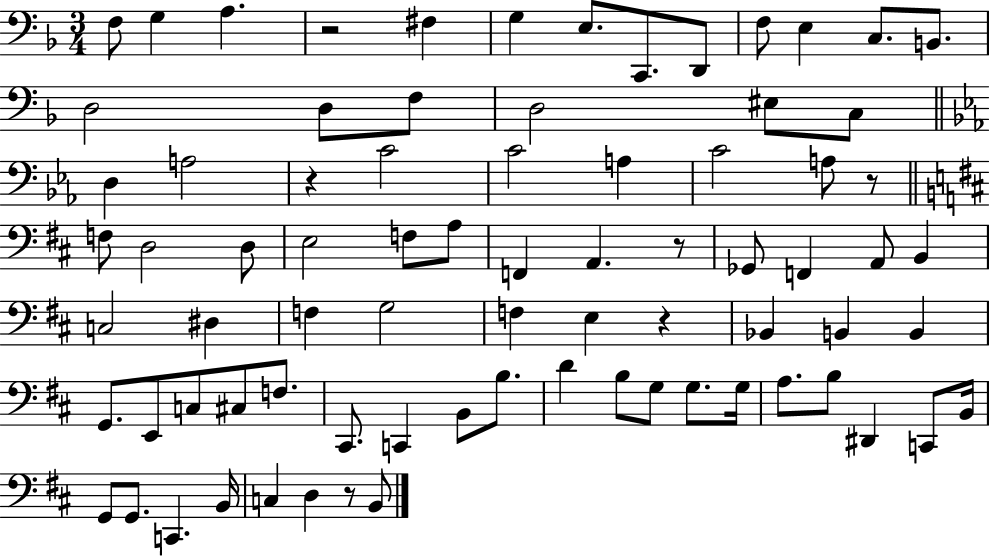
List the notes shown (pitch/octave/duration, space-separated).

F3/e G3/q A3/q. R/h F#3/q G3/q E3/e. C2/e. D2/e F3/e E3/q C3/e. B2/e. D3/h D3/e F3/e D3/h E#3/e C3/e D3/q A3/h R/q C4/h C4/h A3/q C4/h A3/e R/e F3/e D3/h D3/e E3/h F3/e A3/e F2/q A2/q. R/e Gb2/e F2/q A2/e B2/q C3/h D#3/q F3/q G3/h F3/q E3/q R/q Bb2/q B2/q B2/q G2/e. E2/e C3/e C#3/e F3/e. C#2/e. C2/q B2/e B3/e. D4/q B3/e G3/e G3/e. G3/s A3/e. B3/e D#2/q C2/e B2/s G2/e G2/e. C2/q. B2/s C3/q D3/q R/e B2/e